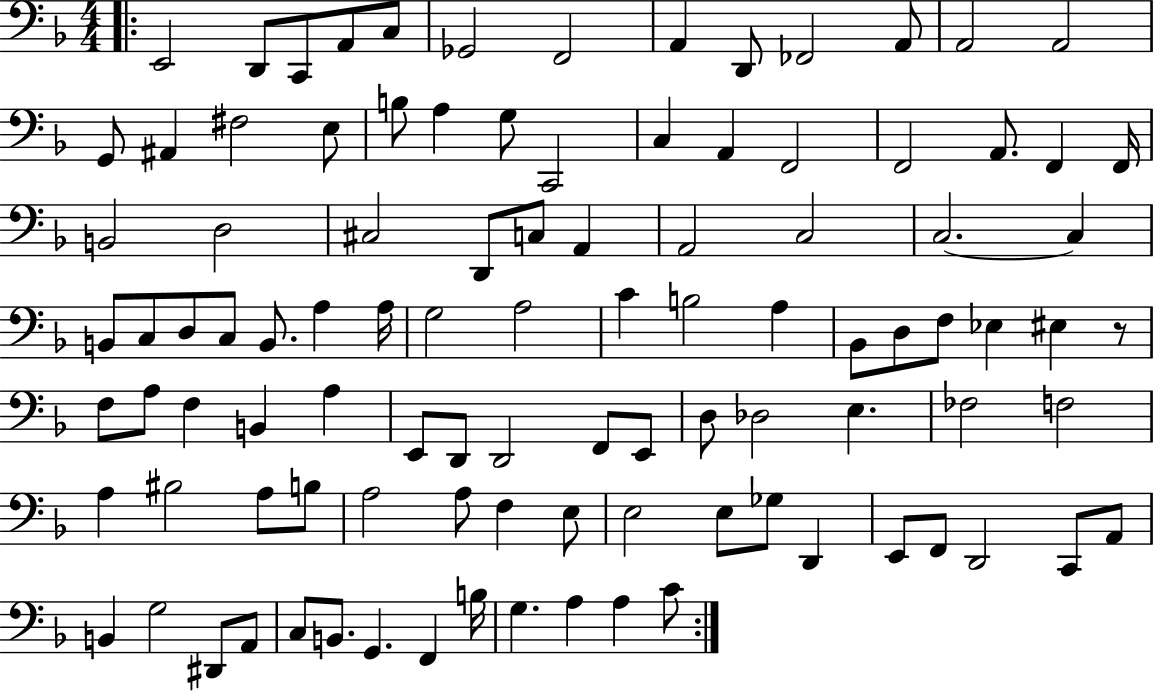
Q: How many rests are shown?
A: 1